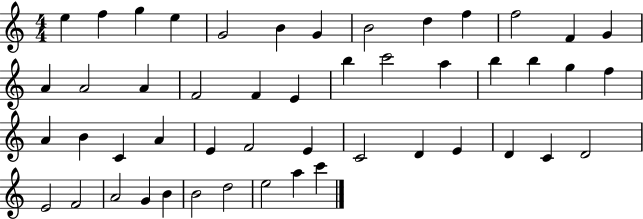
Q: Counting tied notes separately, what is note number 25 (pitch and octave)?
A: G5